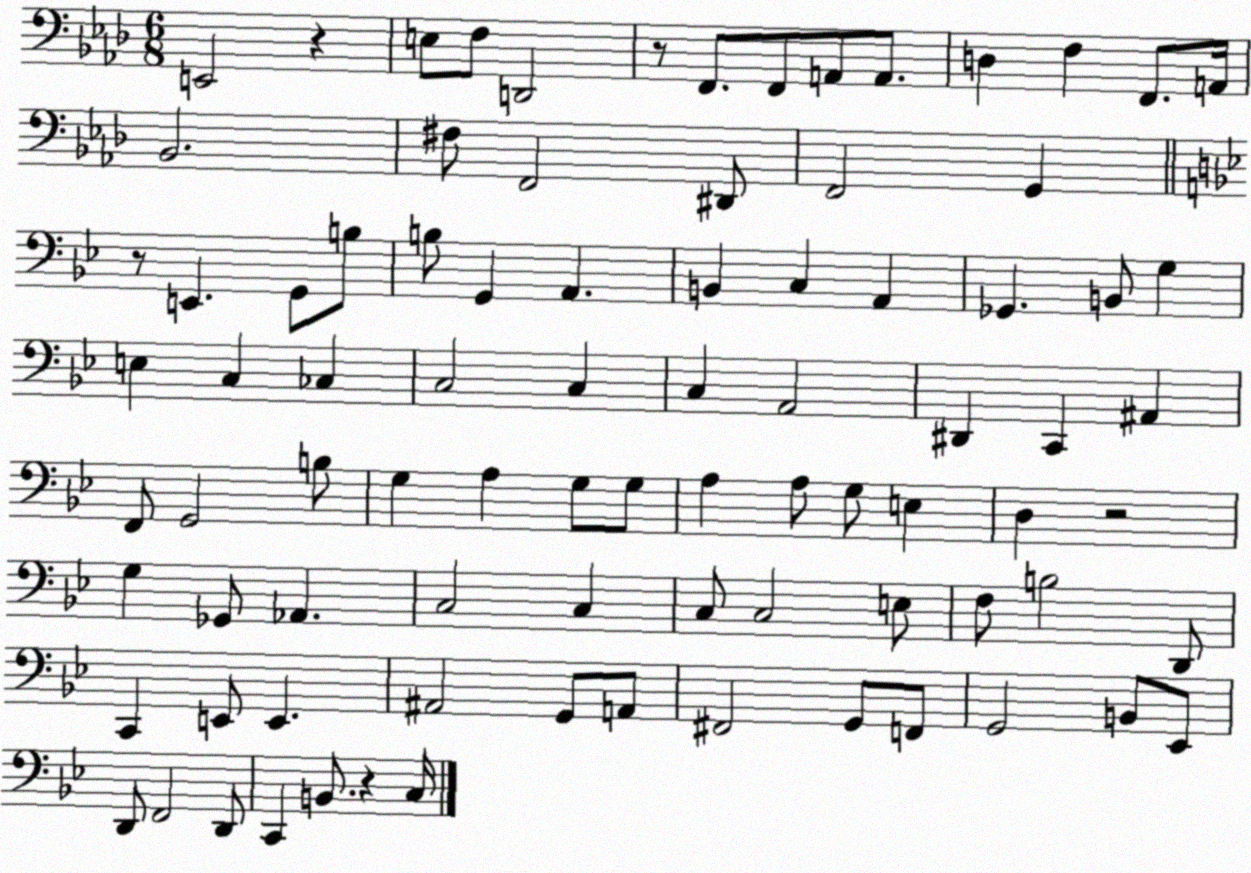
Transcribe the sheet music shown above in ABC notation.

X:1
T:
M:6/8
L:1/8
K:Ab clef=bass
=E,,4 z2 | =E, F, =D,,4 | z F,,3/2 F,, =A,, =A,,3/2 | =D,2 F,2 F,,3/2 =A,,/2 |
B,,6 | ^F, =F,,4 ^D,, | F,,4 G,,2 ||
K:Bb clef=bass
z =E,,3 G,, =B, | =B, G,,2 A,,3 | =B,,2 C,2 A,,2 | _G,,3 =B,, =G,2 |
=E,2 C,2 _C,2 | C,4 C,2 | C,2 A,,4 | ^D,,2 C,,2 ^A,,2 |
F,, G,,4 =B, | G,2 A,2 G, G, | A,2 A, G, =E,2 | D,2 z4 |
G,2 _G,, _A,,3 | C,4 C,2 | C, C,4 =E, | F, =B,4 D,, |
C,,2 =E,, =E,,3 | ^A,,4 G,, =A,, | ^F,,4 G,, =F,, | G,,4 =B,, E,, |
D,, F,,4 D,, | C,,2 =B,,3/2 z2 C,/2 |]